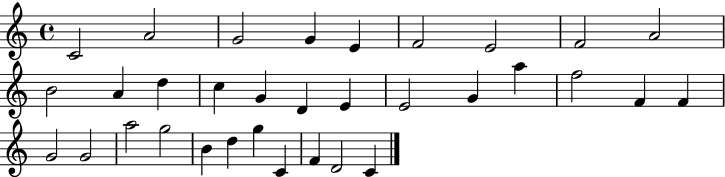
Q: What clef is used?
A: treble